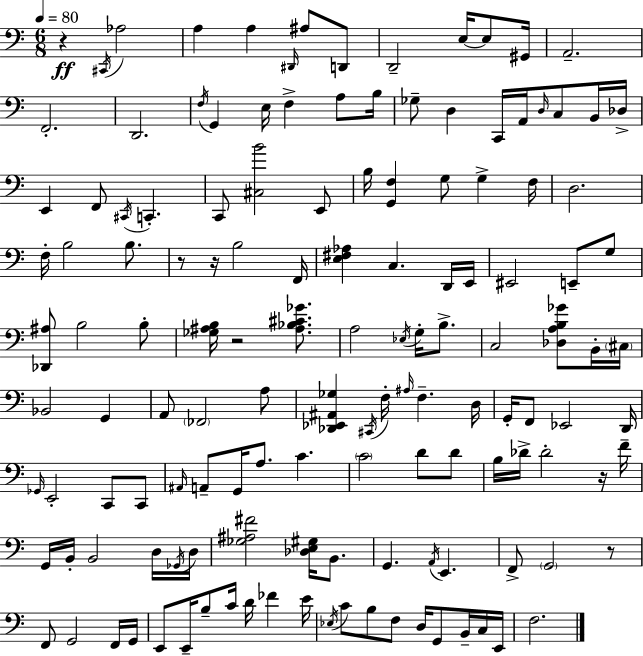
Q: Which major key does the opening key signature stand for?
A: C major